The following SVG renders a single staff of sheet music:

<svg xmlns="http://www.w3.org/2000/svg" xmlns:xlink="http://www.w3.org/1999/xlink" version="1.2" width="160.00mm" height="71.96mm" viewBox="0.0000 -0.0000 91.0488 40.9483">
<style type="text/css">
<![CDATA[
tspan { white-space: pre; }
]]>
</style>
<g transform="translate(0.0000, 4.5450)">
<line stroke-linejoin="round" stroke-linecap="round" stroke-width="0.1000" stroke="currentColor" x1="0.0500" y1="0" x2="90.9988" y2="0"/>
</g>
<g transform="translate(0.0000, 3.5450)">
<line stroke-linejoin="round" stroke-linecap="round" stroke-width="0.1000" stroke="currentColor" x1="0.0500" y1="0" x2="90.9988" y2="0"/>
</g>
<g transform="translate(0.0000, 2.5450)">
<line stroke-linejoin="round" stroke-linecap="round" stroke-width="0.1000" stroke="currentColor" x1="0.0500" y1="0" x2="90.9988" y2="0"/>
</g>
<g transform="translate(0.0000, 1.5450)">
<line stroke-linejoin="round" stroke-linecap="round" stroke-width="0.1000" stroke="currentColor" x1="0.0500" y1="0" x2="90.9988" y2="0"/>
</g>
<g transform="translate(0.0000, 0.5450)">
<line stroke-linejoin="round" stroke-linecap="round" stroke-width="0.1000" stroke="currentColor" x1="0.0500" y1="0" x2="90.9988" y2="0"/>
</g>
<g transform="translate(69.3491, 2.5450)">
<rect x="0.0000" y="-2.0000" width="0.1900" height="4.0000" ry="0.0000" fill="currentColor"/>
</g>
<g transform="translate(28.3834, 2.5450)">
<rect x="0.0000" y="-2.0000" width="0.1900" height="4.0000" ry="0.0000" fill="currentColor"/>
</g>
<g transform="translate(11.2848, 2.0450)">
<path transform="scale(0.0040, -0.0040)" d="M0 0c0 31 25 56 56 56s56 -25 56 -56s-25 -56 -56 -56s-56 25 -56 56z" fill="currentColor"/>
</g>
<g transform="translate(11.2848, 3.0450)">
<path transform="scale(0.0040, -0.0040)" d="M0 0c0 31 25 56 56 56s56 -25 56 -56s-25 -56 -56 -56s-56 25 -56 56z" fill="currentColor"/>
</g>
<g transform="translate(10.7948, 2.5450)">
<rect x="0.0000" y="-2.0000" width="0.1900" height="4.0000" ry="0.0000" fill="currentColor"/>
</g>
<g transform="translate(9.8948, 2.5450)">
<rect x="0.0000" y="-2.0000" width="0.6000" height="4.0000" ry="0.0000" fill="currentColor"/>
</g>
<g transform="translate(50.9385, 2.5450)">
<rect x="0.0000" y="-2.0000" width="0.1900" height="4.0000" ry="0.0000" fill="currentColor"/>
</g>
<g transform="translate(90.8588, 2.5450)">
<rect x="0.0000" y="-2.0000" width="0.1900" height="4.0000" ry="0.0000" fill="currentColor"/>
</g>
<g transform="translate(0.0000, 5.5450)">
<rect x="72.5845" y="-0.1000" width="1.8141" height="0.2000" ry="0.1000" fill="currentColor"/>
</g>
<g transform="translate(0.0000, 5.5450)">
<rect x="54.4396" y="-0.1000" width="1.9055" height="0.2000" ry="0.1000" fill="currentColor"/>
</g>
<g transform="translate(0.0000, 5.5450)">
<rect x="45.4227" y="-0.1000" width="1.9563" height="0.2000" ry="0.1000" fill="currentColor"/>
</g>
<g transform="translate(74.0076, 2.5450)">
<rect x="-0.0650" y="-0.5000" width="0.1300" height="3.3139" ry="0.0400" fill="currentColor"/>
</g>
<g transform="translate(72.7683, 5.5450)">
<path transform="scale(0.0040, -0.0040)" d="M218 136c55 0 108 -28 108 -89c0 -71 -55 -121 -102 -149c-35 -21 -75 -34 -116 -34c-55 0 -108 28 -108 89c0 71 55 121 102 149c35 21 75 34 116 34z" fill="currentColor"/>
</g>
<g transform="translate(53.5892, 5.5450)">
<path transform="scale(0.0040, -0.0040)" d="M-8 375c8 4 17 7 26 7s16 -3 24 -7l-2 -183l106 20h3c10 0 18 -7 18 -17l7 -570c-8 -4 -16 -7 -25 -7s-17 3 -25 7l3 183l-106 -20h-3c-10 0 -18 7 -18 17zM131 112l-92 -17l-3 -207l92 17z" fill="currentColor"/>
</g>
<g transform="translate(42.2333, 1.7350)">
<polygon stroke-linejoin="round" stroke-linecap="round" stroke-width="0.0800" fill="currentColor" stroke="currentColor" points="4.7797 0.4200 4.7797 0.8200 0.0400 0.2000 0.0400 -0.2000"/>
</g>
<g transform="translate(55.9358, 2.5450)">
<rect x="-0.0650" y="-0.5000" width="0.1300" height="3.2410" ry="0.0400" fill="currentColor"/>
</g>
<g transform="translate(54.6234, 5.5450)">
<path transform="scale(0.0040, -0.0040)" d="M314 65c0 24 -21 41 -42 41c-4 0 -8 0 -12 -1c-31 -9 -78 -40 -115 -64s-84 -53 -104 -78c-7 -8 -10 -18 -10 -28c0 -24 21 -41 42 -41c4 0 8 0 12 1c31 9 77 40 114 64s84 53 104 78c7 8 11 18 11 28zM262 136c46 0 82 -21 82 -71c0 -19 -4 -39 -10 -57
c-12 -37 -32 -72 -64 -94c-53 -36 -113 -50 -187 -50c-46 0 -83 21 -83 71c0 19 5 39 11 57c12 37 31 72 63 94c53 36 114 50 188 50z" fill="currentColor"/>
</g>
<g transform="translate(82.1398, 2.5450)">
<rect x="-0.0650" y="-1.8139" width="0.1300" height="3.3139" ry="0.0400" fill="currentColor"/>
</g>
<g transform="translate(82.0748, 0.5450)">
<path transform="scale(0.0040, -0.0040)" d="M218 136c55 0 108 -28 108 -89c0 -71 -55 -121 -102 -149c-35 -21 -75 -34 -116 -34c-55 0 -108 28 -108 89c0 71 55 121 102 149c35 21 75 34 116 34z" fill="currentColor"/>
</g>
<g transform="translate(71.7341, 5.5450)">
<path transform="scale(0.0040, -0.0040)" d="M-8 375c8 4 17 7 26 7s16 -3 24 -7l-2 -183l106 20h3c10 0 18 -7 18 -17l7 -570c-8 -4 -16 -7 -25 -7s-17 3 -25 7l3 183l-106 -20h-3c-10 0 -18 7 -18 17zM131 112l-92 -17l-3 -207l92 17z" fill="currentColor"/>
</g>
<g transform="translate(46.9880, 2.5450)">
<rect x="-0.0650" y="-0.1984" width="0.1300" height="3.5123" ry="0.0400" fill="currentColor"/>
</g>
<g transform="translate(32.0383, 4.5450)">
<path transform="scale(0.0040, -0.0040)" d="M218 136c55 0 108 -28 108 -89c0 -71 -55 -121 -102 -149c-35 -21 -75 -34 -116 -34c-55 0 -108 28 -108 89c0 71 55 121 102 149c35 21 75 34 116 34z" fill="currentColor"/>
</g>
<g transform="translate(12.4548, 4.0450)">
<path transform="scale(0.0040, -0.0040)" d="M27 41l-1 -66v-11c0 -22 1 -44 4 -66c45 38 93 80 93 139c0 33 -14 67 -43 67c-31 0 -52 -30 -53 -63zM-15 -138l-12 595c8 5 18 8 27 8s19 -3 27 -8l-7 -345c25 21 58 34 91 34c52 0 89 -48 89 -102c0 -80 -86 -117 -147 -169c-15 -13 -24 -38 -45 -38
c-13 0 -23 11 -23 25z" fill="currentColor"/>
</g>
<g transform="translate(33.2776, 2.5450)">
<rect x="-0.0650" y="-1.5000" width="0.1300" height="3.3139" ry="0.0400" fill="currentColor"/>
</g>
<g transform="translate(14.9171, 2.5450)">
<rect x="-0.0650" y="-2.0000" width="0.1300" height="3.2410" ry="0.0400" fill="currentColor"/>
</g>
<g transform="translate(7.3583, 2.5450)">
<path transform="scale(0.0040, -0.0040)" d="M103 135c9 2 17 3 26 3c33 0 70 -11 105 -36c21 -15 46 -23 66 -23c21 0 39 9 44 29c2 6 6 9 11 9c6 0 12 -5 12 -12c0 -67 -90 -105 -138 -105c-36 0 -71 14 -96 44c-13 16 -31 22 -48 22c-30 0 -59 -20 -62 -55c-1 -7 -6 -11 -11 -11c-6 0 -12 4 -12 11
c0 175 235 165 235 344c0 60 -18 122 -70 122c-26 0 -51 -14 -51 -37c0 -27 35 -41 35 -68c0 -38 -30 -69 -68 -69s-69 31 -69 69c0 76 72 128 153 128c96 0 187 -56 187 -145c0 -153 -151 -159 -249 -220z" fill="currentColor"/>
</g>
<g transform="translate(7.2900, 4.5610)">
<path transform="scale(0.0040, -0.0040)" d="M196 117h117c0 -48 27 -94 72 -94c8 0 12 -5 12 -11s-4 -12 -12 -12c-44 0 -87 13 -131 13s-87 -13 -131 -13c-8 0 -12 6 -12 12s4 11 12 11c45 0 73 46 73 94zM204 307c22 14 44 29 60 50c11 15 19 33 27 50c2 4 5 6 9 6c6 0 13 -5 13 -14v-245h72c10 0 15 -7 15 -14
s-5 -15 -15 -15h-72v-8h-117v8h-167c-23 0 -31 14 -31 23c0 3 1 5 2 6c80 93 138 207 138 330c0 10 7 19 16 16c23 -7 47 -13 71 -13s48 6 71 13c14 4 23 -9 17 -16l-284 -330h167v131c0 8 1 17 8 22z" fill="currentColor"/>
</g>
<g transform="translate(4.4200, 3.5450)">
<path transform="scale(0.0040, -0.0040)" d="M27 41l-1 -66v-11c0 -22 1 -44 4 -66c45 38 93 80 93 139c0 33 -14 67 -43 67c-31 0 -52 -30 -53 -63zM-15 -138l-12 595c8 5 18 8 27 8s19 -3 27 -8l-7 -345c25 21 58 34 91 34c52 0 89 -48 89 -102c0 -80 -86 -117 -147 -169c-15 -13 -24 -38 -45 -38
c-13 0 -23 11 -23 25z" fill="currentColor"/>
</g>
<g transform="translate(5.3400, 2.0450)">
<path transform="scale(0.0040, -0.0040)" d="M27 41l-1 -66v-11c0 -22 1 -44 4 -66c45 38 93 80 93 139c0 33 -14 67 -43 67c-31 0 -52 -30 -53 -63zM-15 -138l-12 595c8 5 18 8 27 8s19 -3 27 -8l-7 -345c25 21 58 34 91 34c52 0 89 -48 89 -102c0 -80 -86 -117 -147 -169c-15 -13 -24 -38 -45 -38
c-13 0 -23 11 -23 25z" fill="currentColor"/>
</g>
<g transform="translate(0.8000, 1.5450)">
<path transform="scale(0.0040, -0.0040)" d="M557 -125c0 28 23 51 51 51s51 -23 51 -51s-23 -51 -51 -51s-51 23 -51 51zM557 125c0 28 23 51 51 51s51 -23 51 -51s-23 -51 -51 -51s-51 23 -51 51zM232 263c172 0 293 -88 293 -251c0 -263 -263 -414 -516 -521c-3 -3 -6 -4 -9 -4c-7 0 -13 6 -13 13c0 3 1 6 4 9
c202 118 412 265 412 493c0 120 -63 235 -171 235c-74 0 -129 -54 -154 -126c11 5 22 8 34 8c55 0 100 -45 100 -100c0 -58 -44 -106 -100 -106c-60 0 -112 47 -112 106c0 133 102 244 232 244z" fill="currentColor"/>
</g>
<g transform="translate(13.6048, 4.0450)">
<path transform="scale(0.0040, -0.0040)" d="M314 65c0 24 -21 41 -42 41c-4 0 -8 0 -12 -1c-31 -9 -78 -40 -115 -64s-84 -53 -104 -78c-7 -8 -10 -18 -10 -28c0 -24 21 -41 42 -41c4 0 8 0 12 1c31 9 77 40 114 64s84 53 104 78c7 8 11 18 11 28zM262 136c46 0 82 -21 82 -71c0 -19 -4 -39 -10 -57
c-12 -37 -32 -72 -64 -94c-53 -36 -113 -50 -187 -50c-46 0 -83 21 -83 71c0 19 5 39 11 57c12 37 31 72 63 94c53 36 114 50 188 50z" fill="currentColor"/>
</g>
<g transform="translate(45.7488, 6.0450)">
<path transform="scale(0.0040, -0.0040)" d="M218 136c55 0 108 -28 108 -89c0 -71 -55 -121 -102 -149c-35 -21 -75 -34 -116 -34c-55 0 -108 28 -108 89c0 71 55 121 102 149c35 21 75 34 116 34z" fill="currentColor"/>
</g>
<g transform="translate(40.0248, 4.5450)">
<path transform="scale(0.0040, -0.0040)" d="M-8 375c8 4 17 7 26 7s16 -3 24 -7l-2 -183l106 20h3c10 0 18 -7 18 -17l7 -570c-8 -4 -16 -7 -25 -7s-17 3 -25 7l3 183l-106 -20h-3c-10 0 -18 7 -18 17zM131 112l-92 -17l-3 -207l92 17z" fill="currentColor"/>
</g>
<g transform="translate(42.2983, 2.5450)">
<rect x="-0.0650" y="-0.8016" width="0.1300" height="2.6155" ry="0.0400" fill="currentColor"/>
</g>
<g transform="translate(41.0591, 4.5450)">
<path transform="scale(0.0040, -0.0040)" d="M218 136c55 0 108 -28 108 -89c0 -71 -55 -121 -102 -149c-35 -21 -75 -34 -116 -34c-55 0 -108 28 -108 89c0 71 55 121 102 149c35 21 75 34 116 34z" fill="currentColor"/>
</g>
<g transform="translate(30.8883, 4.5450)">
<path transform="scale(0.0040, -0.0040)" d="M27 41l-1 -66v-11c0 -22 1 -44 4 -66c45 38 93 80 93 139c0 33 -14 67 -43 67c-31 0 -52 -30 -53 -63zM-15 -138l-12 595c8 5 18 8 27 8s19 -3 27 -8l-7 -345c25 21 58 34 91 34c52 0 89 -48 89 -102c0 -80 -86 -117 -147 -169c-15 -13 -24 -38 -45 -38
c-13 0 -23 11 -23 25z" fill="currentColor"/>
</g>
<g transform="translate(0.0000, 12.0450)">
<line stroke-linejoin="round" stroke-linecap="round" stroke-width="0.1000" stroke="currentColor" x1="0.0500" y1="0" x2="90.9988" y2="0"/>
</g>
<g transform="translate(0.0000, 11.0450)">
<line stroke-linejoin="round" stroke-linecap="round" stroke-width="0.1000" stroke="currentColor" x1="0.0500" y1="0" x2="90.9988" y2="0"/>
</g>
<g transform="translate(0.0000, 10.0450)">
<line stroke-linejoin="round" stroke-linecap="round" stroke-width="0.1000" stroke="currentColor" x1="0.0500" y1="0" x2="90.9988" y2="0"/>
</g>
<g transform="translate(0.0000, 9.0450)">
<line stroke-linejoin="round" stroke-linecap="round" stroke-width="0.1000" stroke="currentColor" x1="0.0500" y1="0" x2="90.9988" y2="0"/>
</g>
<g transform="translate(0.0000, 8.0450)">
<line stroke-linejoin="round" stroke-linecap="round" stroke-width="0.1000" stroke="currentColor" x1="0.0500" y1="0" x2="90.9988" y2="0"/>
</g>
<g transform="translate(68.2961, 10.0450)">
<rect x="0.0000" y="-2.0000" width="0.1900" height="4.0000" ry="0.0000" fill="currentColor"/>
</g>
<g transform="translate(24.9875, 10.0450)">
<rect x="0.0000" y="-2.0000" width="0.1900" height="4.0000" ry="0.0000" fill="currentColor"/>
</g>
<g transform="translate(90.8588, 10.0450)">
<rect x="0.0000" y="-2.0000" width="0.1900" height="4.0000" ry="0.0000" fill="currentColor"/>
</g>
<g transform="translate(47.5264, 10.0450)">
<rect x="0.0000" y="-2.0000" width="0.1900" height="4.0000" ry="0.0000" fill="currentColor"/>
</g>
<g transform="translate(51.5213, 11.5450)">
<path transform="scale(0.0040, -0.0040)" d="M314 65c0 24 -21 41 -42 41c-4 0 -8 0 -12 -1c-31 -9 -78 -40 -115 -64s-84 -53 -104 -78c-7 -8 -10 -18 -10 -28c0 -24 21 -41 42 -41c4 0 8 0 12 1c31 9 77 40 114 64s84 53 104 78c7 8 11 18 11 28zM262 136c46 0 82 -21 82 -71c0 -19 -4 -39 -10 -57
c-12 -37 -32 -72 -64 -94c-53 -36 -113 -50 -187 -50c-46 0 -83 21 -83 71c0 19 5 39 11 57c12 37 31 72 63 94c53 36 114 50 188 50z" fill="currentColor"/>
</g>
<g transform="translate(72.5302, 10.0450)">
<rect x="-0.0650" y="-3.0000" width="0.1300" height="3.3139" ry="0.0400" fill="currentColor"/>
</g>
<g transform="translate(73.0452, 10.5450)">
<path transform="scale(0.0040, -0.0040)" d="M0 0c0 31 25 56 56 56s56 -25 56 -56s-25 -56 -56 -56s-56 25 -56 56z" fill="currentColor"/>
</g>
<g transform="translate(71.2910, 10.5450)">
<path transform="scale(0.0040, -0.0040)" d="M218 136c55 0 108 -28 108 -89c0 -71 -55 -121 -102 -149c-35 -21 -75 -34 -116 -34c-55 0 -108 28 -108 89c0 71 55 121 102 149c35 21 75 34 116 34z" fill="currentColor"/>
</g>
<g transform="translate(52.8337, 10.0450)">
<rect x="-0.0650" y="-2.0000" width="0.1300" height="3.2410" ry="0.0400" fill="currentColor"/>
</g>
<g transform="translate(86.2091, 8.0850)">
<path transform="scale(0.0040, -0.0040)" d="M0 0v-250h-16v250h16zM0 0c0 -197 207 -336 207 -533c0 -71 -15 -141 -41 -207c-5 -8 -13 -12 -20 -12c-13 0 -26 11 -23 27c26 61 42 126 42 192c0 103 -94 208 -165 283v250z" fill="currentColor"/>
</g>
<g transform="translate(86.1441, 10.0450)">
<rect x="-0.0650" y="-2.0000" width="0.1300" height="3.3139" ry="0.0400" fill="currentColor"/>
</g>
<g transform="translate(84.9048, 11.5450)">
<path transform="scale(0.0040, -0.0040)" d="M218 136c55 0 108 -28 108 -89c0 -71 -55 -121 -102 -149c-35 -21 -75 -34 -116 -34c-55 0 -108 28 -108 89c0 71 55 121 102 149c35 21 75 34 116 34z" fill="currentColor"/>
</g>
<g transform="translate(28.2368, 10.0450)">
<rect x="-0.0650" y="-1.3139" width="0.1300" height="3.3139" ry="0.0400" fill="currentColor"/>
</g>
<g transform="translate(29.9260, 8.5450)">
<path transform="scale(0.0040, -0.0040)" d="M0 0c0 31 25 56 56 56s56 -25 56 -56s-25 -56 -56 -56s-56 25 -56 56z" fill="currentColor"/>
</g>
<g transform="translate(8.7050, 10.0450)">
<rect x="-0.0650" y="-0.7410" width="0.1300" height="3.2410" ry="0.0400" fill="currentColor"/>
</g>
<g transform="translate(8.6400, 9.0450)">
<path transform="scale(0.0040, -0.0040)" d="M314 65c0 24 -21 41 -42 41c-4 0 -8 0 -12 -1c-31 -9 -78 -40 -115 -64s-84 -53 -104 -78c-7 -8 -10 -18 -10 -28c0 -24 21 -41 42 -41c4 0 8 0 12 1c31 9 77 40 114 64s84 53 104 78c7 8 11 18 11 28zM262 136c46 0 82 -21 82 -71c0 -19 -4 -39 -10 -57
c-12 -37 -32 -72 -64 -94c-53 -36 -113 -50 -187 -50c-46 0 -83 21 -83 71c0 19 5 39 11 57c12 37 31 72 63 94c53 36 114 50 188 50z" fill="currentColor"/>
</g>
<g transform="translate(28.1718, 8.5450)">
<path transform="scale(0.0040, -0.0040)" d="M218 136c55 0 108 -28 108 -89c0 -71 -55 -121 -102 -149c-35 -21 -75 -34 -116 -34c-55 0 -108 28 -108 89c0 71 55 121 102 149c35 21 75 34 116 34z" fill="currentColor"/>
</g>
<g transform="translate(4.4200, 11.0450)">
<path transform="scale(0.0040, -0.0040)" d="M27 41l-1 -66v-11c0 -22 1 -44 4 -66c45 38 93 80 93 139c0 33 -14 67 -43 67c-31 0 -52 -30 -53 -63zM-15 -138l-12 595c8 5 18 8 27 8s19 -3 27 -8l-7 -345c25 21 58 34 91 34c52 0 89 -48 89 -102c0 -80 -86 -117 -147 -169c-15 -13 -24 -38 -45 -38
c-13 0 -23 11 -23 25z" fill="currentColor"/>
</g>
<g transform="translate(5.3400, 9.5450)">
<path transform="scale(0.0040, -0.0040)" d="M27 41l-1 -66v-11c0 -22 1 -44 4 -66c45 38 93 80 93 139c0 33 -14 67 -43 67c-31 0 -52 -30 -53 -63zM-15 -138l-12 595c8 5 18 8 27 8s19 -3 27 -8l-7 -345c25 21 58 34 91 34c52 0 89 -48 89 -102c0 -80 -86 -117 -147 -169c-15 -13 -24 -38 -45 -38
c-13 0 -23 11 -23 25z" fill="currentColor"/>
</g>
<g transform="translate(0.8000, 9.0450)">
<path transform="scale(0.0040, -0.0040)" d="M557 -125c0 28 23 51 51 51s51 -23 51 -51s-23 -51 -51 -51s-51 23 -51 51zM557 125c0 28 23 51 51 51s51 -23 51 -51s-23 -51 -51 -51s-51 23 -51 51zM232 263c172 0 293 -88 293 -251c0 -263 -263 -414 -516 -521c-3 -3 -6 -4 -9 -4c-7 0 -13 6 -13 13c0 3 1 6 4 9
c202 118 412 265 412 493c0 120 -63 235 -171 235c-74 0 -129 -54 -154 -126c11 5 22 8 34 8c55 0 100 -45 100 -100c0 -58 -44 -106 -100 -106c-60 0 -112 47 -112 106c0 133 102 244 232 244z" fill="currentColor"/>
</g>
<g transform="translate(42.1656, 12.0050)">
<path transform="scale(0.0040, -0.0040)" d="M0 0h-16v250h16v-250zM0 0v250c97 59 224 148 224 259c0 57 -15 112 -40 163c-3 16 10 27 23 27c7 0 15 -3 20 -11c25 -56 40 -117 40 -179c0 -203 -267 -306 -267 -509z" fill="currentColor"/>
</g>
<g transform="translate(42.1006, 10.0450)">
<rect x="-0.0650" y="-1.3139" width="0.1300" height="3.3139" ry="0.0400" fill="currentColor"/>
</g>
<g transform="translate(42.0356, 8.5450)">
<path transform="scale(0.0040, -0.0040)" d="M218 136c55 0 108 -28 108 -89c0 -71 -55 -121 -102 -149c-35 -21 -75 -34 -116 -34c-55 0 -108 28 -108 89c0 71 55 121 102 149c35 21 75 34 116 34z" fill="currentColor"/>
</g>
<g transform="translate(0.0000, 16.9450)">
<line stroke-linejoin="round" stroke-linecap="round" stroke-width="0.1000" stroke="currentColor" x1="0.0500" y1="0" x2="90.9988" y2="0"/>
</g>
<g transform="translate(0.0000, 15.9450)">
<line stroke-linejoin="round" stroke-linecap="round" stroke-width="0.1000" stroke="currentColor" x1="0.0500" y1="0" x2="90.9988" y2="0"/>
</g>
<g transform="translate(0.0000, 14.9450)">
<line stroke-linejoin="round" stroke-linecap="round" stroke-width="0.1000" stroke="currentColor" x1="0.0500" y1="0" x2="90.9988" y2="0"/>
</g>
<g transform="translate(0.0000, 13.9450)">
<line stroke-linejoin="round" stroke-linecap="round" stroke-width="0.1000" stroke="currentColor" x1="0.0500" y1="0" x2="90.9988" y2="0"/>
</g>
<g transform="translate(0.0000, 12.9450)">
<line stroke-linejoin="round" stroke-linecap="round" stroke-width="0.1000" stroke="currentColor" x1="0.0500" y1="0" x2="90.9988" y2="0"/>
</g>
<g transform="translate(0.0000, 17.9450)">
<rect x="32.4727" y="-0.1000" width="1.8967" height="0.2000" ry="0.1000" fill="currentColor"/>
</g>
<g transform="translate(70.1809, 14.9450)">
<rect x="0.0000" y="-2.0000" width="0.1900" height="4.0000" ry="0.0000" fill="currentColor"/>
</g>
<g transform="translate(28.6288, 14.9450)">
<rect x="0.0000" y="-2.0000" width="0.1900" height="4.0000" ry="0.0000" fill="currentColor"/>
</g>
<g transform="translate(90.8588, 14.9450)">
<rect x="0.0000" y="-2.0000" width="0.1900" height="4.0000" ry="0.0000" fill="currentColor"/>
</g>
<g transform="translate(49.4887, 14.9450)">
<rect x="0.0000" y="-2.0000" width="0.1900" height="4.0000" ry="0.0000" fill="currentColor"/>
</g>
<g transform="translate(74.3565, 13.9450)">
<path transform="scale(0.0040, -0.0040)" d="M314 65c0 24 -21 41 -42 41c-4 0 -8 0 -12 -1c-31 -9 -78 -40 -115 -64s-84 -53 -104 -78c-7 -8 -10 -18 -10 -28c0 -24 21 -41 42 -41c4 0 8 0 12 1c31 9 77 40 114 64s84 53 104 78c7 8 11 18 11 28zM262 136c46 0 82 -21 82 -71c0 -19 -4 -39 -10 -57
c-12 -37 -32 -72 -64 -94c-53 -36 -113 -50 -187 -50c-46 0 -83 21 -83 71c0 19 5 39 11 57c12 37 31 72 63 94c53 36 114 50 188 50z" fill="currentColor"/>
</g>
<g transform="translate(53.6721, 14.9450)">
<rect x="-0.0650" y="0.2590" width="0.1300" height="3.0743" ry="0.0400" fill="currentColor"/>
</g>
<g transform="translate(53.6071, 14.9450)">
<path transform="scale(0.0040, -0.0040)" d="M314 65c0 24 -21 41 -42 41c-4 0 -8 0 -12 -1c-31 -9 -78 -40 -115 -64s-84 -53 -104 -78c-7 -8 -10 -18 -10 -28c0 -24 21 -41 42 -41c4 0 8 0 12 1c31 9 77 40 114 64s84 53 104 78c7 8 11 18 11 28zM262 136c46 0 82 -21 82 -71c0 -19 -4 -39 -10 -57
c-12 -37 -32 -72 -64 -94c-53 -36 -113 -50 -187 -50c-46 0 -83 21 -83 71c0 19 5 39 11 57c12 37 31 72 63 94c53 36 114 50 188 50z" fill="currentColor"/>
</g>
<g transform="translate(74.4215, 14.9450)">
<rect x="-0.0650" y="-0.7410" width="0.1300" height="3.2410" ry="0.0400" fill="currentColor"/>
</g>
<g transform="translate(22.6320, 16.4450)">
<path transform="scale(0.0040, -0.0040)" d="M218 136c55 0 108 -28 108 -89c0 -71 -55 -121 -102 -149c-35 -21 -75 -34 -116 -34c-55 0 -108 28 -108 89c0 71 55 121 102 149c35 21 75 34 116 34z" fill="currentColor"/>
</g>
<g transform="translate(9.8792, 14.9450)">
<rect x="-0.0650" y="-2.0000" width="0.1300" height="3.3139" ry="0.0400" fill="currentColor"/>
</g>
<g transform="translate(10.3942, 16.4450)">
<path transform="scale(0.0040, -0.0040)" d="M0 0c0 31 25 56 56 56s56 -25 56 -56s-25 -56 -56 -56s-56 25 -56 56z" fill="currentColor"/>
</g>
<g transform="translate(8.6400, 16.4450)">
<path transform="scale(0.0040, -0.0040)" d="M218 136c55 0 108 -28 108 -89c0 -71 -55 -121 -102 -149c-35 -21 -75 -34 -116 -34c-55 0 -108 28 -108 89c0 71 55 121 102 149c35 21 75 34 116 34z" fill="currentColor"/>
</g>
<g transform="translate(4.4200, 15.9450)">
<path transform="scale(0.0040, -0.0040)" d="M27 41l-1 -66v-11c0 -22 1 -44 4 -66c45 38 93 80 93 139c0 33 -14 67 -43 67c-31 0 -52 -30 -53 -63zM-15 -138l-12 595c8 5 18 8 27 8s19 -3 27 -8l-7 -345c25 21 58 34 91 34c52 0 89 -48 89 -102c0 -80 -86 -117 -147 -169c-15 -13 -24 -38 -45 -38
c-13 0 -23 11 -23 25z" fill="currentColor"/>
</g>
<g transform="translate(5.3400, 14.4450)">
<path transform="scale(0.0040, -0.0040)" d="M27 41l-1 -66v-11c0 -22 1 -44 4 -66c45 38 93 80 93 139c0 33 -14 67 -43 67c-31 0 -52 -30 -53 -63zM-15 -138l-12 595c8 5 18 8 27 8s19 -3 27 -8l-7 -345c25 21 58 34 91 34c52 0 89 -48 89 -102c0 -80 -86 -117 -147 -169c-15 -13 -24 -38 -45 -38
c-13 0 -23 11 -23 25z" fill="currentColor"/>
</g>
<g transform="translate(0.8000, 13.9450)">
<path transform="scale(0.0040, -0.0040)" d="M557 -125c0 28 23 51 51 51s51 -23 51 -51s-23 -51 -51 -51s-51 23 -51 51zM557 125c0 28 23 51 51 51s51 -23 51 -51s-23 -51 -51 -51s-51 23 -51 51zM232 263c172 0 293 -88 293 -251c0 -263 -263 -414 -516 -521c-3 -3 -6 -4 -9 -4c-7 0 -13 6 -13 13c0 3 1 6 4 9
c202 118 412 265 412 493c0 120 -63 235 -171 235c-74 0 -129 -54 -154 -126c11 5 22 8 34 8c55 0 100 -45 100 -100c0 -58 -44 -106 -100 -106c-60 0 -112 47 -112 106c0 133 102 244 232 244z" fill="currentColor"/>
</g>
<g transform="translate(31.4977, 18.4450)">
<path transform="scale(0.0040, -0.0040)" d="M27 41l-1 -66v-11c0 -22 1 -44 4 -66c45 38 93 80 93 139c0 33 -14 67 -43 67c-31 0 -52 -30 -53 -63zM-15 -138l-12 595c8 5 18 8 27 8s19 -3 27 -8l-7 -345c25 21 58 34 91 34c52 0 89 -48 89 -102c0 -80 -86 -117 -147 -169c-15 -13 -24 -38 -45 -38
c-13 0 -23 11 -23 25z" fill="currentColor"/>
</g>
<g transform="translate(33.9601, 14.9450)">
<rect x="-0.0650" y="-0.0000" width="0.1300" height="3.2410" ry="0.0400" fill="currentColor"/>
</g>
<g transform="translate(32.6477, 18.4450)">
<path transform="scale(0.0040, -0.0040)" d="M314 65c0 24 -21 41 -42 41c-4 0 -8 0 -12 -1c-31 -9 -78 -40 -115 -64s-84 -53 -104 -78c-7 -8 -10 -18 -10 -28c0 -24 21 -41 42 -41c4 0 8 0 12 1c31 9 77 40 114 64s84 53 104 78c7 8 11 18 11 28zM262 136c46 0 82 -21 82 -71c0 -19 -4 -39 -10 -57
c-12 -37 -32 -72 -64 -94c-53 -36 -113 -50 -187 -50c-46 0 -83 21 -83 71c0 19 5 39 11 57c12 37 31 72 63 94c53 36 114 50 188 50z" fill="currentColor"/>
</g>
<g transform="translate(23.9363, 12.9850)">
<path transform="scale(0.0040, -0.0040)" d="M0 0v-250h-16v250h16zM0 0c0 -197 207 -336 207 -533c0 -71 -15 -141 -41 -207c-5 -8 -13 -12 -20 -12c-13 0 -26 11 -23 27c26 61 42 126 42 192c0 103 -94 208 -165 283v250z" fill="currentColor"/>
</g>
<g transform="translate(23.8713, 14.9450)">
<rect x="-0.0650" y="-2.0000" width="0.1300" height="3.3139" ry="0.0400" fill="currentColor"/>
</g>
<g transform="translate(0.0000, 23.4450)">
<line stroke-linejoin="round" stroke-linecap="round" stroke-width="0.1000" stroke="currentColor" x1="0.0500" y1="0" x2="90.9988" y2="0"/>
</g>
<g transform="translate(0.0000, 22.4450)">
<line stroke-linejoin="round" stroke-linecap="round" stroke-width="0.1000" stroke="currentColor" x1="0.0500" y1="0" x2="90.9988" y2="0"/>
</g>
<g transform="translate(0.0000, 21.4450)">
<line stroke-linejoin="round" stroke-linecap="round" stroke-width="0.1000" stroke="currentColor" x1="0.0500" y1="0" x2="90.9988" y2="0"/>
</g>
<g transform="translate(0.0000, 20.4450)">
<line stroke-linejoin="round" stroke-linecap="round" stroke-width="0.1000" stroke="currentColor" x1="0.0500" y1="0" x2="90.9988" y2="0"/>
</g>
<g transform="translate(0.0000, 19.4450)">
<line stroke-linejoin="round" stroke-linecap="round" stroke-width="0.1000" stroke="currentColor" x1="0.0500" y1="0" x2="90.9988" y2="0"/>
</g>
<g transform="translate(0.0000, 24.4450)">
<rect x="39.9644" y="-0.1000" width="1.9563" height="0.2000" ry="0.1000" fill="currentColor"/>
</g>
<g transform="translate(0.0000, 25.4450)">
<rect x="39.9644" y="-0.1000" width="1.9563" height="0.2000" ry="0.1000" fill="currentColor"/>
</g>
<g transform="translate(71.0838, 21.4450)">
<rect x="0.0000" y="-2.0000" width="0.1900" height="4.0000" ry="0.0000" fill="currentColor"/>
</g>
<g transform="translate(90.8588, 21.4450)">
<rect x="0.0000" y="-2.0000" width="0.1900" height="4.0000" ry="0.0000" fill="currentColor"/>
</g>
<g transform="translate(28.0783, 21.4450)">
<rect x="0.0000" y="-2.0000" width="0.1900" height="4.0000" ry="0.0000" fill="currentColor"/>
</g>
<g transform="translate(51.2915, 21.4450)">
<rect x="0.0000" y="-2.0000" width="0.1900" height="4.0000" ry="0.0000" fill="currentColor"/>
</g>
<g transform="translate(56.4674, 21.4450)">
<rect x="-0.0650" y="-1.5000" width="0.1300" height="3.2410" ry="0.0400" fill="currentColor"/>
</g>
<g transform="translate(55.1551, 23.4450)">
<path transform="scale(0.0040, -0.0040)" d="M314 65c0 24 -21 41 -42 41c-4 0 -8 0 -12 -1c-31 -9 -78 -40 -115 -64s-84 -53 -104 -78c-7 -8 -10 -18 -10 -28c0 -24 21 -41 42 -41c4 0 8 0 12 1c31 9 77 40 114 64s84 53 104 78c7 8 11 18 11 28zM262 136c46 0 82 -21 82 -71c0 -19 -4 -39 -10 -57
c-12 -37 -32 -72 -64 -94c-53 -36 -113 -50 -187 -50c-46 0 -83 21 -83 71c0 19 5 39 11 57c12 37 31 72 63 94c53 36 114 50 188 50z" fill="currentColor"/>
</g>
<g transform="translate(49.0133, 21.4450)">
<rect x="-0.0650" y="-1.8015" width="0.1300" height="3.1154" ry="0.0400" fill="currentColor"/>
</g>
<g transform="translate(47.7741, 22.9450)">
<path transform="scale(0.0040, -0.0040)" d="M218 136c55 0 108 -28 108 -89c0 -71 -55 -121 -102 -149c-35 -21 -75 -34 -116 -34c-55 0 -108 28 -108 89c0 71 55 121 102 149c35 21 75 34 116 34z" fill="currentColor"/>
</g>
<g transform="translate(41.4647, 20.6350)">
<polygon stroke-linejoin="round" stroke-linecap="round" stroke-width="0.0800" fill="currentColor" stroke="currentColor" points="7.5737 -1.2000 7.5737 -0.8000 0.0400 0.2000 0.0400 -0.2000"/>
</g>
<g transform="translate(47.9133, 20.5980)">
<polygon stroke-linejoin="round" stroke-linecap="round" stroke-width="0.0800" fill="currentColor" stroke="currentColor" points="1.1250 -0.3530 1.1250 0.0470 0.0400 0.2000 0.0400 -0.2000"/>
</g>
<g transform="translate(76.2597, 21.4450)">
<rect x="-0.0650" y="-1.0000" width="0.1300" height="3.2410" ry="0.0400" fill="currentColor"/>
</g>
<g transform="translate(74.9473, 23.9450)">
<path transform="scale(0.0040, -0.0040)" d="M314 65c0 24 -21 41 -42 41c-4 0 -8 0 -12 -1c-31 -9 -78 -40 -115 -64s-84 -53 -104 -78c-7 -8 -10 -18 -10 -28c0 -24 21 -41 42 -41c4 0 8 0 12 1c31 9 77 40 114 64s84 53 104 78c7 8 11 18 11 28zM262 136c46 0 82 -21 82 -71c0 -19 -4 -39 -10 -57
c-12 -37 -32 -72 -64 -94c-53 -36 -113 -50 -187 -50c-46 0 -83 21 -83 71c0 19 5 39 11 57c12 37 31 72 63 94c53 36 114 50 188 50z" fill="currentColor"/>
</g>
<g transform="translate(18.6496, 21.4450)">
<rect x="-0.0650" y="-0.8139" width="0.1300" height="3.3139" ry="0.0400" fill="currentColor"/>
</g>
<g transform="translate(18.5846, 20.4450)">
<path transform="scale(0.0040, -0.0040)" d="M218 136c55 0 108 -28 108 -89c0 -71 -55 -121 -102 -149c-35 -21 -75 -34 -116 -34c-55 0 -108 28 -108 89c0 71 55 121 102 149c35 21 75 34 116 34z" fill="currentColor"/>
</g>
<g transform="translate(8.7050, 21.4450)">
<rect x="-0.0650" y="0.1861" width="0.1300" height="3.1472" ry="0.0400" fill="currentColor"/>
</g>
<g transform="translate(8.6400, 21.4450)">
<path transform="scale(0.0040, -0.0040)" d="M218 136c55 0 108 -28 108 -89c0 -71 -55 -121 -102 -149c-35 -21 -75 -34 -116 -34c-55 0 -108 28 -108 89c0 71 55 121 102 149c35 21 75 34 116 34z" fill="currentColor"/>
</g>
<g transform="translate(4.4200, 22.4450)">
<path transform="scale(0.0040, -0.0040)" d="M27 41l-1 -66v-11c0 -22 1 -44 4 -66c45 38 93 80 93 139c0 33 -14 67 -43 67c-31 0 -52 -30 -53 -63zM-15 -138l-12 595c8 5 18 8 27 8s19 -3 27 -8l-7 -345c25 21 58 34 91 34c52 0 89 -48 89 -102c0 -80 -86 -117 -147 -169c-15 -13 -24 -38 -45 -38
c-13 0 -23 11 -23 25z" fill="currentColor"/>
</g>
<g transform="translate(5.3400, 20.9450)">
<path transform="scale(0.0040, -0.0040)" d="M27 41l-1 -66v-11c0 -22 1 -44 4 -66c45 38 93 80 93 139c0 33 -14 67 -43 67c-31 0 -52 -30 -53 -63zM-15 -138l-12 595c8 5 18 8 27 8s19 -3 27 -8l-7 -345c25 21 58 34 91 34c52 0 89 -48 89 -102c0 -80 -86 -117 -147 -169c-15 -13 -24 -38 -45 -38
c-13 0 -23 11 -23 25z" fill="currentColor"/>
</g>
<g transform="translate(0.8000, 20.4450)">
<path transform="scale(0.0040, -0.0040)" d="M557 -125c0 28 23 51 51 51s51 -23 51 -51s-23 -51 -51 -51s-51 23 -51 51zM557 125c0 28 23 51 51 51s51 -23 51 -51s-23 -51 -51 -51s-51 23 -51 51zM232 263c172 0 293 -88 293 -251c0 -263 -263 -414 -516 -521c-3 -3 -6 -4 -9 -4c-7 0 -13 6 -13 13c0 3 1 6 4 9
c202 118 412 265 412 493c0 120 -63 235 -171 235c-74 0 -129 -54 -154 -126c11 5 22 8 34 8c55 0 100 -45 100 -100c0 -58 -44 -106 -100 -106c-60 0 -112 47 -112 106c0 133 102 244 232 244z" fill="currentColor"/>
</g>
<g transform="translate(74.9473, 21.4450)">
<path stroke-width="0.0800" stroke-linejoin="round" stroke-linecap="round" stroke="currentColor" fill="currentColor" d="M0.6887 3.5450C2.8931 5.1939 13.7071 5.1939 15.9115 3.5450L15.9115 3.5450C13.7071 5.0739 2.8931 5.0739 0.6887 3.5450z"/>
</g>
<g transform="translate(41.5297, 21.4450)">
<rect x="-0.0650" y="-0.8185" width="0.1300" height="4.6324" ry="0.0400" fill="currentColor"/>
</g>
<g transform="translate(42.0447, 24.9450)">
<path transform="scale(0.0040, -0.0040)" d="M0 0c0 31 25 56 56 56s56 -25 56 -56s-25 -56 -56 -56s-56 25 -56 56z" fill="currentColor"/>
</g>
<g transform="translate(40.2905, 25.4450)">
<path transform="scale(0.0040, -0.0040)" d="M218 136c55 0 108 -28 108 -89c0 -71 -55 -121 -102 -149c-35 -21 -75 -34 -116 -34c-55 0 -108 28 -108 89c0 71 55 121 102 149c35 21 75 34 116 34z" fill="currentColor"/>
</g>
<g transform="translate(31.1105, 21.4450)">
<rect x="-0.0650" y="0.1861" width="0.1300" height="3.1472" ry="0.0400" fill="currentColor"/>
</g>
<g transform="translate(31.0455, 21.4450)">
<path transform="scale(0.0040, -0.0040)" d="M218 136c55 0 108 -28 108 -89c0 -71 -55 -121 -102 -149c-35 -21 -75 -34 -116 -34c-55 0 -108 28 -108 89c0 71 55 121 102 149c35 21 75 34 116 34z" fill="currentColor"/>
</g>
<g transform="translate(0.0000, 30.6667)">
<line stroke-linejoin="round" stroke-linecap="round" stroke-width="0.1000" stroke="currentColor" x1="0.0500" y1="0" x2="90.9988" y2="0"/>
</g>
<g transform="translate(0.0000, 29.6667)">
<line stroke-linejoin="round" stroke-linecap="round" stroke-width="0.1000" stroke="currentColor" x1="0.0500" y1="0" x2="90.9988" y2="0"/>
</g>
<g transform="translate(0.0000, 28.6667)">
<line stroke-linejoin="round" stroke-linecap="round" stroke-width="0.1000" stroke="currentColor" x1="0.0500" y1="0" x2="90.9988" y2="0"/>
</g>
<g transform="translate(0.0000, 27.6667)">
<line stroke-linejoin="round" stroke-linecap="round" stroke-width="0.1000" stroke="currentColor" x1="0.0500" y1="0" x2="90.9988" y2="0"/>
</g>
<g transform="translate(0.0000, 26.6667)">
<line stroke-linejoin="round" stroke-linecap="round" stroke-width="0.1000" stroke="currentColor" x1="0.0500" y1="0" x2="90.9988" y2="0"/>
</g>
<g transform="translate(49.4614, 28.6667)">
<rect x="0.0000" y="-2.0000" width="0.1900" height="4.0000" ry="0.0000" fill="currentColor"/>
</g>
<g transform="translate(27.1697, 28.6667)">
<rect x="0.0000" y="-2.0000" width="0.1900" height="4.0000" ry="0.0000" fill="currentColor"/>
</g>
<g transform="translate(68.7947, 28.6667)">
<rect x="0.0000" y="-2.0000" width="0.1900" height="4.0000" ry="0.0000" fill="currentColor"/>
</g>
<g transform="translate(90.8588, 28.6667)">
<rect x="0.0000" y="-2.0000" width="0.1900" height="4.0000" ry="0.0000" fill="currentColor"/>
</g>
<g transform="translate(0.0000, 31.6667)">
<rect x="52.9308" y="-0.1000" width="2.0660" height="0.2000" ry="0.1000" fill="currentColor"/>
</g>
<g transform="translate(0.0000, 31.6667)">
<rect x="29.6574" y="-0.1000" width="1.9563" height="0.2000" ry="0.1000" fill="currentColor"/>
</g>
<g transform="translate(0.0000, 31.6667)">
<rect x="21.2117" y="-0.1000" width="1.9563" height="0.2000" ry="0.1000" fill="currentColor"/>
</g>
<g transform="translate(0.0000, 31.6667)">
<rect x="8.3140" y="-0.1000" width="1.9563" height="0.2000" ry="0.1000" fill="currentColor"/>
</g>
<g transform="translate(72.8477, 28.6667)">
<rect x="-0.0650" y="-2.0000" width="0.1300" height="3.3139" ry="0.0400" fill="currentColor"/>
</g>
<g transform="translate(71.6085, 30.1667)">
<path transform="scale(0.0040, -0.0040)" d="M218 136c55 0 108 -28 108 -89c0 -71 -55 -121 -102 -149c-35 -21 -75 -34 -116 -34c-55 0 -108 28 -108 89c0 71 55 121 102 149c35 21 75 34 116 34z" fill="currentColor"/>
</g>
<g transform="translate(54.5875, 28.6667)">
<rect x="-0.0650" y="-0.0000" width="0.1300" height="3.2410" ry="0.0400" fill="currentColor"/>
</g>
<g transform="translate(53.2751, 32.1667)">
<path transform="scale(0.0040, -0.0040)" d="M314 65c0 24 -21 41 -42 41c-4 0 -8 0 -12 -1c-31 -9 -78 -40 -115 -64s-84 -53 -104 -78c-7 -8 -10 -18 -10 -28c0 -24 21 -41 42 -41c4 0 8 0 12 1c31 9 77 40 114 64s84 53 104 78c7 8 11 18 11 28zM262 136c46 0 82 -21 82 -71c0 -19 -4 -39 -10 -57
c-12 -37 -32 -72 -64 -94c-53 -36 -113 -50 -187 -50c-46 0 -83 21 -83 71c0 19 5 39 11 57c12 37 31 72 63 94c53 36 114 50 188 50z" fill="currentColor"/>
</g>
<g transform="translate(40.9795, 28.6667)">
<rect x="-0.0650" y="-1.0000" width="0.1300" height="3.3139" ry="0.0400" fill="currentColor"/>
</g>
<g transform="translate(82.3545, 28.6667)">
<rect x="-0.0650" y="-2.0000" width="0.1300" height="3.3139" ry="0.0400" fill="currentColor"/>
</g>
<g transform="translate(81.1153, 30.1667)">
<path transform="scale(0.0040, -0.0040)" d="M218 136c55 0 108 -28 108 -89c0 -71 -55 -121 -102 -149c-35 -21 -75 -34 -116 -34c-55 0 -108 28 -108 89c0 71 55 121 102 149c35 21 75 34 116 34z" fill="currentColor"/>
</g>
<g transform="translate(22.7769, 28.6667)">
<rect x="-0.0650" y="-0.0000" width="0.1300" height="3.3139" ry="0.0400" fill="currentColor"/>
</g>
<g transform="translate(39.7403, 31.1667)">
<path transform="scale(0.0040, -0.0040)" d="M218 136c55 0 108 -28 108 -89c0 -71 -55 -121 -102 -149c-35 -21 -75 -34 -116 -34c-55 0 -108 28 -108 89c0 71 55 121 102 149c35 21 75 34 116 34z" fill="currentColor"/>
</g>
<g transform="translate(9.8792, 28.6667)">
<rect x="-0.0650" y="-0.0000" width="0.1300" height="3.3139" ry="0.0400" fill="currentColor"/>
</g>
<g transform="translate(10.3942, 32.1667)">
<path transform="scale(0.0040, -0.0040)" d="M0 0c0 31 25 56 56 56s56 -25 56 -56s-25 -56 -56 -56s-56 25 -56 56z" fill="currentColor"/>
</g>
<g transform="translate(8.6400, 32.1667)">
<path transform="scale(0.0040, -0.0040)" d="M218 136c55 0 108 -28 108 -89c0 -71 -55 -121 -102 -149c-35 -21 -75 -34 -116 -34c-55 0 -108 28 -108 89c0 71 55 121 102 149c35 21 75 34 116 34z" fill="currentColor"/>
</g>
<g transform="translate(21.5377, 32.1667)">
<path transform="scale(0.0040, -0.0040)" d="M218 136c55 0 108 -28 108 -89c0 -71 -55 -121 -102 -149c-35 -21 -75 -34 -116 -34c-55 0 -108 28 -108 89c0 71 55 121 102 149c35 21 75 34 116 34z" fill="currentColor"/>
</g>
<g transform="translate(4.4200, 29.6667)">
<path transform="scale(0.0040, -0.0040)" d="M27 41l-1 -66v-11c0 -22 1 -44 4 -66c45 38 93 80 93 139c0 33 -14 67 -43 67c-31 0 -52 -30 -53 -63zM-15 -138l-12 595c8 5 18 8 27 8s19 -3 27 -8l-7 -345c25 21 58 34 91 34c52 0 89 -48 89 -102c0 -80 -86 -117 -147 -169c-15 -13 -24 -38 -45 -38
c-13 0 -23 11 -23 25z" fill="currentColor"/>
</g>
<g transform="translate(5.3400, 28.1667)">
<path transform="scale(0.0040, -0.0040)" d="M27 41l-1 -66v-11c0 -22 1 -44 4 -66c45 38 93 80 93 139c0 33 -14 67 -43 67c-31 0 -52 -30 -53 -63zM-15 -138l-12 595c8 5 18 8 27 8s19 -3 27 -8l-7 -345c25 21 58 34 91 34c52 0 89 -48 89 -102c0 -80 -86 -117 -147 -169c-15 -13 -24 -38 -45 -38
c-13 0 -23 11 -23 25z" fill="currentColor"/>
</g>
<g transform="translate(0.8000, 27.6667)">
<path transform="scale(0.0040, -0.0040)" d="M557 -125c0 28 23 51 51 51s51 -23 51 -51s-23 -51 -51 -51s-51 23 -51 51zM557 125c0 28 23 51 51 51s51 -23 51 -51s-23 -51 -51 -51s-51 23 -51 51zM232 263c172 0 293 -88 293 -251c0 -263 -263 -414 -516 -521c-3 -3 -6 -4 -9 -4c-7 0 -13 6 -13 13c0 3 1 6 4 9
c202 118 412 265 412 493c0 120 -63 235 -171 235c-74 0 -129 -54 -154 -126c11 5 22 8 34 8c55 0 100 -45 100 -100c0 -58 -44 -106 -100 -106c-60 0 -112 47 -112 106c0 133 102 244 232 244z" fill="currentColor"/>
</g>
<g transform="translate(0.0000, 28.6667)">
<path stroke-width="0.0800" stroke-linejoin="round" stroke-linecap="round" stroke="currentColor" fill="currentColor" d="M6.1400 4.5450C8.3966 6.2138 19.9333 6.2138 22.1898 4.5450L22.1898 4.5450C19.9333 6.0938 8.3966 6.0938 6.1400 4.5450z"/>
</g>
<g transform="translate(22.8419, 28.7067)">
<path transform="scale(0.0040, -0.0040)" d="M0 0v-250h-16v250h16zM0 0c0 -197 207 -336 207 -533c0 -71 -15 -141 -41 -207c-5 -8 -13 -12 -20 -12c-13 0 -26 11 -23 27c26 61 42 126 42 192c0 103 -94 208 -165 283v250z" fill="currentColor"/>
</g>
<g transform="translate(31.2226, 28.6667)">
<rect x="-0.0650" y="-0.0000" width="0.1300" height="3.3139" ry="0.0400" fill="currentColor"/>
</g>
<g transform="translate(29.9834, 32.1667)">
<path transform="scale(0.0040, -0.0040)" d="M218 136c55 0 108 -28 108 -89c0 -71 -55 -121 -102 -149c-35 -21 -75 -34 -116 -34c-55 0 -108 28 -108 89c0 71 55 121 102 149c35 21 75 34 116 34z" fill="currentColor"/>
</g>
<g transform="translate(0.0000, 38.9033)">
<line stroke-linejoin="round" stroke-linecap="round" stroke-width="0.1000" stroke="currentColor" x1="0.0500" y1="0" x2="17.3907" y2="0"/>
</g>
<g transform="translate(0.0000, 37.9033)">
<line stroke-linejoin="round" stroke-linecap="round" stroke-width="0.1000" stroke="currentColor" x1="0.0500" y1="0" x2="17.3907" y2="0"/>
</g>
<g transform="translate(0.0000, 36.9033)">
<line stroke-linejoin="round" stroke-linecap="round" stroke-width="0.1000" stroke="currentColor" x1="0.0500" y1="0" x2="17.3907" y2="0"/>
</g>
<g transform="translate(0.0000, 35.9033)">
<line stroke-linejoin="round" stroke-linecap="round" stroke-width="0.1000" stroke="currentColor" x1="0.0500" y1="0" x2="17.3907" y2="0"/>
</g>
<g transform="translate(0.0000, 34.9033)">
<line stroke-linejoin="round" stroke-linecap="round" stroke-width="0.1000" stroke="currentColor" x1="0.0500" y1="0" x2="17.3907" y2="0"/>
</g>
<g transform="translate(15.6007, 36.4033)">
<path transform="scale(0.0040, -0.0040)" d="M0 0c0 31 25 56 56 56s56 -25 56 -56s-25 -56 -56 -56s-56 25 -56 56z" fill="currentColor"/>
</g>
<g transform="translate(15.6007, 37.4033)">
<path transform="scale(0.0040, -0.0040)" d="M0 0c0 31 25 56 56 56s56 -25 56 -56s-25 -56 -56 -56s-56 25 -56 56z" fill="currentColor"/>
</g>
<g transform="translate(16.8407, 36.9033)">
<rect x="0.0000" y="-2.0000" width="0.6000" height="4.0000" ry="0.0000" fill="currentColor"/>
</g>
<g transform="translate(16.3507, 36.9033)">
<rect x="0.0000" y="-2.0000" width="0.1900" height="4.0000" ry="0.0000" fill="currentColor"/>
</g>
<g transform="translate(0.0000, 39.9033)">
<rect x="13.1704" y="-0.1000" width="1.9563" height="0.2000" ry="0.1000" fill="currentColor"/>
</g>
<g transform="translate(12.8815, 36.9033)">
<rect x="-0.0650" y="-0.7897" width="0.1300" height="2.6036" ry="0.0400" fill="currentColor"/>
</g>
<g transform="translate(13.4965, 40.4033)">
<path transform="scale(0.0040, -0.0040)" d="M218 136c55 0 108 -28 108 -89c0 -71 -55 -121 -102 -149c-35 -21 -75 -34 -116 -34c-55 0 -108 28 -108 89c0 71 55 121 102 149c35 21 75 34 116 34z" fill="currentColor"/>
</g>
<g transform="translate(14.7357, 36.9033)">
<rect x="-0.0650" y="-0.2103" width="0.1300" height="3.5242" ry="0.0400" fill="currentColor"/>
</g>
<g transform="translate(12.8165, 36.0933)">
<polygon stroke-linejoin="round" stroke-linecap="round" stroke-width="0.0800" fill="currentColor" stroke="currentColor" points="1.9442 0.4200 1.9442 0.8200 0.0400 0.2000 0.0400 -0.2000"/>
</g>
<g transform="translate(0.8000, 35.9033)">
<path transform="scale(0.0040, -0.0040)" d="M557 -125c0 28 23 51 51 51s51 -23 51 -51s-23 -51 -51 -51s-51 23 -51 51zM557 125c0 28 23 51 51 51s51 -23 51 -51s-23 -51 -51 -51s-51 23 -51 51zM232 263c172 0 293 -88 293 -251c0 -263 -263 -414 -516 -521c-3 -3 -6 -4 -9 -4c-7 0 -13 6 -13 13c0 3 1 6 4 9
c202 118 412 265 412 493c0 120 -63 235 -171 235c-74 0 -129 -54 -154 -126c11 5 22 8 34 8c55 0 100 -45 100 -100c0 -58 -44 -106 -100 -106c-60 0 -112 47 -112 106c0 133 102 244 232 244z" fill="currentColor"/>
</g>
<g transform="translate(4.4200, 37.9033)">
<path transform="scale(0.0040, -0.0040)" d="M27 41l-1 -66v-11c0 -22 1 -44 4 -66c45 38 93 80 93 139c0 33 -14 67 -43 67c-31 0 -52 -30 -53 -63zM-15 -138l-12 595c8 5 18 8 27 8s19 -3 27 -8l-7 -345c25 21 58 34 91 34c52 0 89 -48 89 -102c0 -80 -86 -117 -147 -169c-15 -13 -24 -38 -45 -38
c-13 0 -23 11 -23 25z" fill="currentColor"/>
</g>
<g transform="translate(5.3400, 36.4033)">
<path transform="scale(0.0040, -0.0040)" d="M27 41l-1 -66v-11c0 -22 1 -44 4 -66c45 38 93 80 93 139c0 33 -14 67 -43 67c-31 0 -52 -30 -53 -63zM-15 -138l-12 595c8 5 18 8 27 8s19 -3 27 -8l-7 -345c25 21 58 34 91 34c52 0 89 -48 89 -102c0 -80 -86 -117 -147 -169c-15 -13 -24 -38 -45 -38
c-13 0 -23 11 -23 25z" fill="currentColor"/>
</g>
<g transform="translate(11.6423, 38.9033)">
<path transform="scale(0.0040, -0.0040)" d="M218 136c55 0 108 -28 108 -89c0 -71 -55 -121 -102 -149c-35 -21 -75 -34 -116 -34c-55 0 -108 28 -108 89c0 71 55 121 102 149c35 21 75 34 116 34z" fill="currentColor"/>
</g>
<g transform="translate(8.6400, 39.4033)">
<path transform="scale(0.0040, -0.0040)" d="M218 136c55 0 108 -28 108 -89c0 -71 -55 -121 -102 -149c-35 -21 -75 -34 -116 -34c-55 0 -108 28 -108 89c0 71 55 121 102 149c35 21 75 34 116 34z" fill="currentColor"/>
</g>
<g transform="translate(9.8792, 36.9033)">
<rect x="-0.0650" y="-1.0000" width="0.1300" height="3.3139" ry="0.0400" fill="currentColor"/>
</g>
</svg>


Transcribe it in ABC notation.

X:1
T:
M:2/4
L:1/8
K:Bb clef=bass
|: _A,,4 | _G,,2 =G,, D,, | =E,,4 | =E,,2 A,2 |
F,4 | G,3 G, | A,,4 | C,3 A,, |
A,,3 A,, | _D,,4 | D,4 | F,4 |
D,2 F,2 | D,2 C,,3/2 A,,/2 | G,,4 | (F,,4 |
D,,3 D,,) | D,,2 F,,2 | D,,4 | A,,2 A,,2 |
F,,2 G,, D,, :|